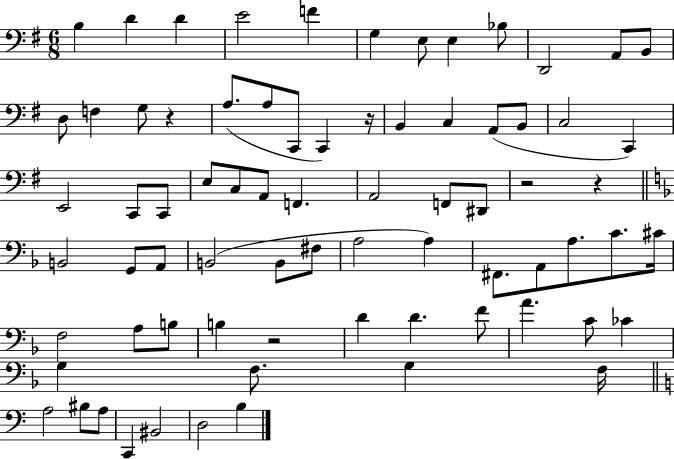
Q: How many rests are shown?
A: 5